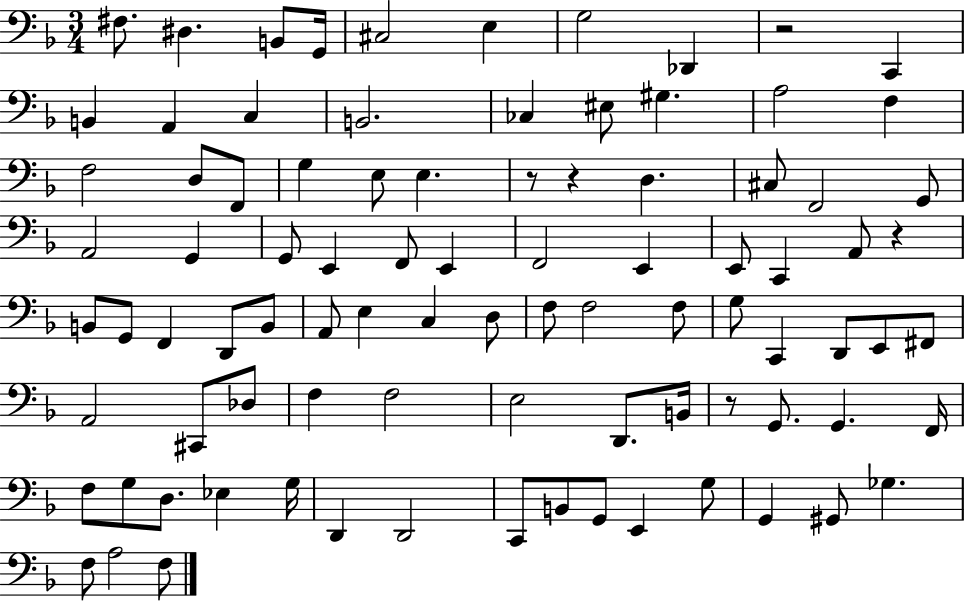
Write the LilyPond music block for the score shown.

{
  \clef bass
  \numericTimeSignature
  \time 3/4
  \key f \major
  fis8. dis4. b,8 g,16 | cis2 e4 | g2 des,4 | r2 c,4 | \break b,4 a,4 c4 | b,2. | ces4 eis8 gis4. | a2 f4 | \break f2 d8 f,8 | g4 e8 e4. | r8 r4 d4. | cis8 f,2 g,8 | \break a,2 g,4 | g,8 e,4 f,8 e,4 | f,2 e,4 | e,8 c,4 a,8 r4 | \break b,8 g,8 f,4 d,8 b,8 | a,8 e4 c4 d8 | f8 f2 f8 | g8 c,4 d,8 e,8 fis,8 | \break a,2 cis,8 des8 | f4 f2 | e2 d,8. b,16 | r8 g,8. g,4. f,16 | \break f8 g8 d8. ees4 g16 | d,4 d,2 | c,8 b,8 g,8 e,4 g8 | g,4 gis,8 ges4. | \break f8 a2 f8 | \bar "|."
}